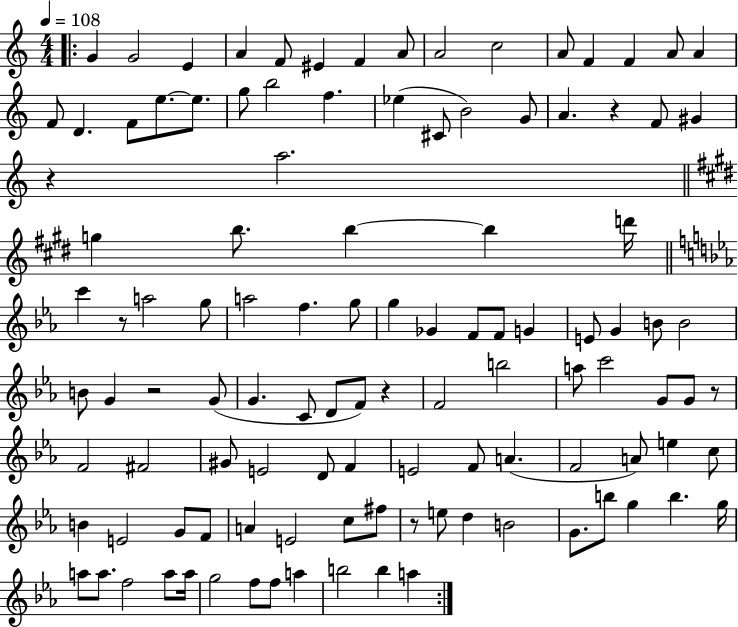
{
  \clef treble
  \numericTimeSignature
  \time 4/4
  \key c \major
  \tempo 4 = 108
  \repeat volta 2 { \bar ".|:" g'4 g'2 e'4 | a'4 f'8 eis'4 f'4 a'8 | a'2 c''2 | a'8 f'4 f'4 a'8 a'4 | \break f'8 d'4. f'8 e''8.~ e''8. | g''8 b''2 f''4. | ees''4( cis'8 b'2) g'8 | a'4. r4 f'8 gis'4 | \break r4 a''2. | \bar "||" \break \key e \major g''4 b''8. b''4~ b''4 d'''16 | \bar "||" \break \key c \minor c'''4 r8 a''2 g''8 | a''2 f''4. g''8 | g''4 ges'4 f'8 f'8 g'4 | e'8 g'4 b'8 b'2 | \break b'8 g'4 r2 g'8( | g'4. c'8 d'8 f'8) r4 | f'2 b''2 | a''8 c'''2 g'8 g'8 r8 | \break f'2 fis'2 | gis'8 e'2 d'8 f'4 | e'2 f'8 a'4.( | f'2 a'8) e''4 c''8 | \break b'4 e'2 g'8 f'8 | a'4 e'2 c''8 fis''8 | r8 e''8 d''4 b'2 | g'8. b''8 g''4 b''4. g''16 | \break a''8 a''8. f''2 a''8 a''16 | g''2 f''8 f''8 a''4 | b''2 b''4 a''4 | }
}